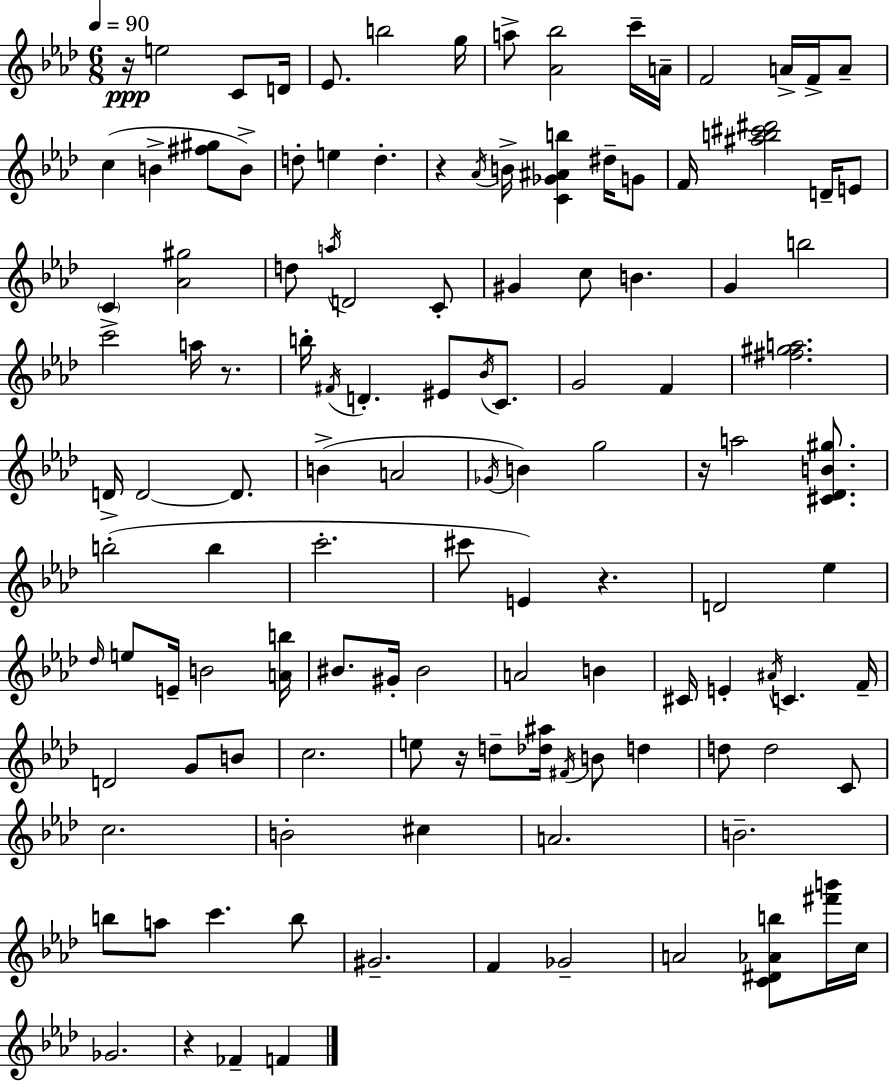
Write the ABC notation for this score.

X:1
T:
M:6/8
L:1/8
Q:1/4=90
K:Ab
!ppp!z/2 =e4 C =D/2 | E3/2 =b4 g/2 | !accent!=a [_Ab]4 !tenuto!c'/2 !tenuto!=A/2 | F4 !accent!=A/2 !accent!F/2 !tenuto!=A |
(c2 !accent!=B2 [^f^g] !accent!=B) | .=d =e2 .=d3 | z2 {/A/2} !accent!=B/2 [C_G^A=b]2 !tenuto!^d/2 =G | F/2 [^a=b^c'^d']4 !tenuto!=D/2 =E |
C2 [A^g]4 | =d {/=a/2} =D4 .C | ^G2 c =B3 | G2 =b4 |
!accent!c'4 =a/2 z3/2 | .=b/2 {/^F/2} .=D3 ^E {/_B/2} C3/2 | G4 F2 | [^f^g=a]6 |
!accent!=D/2 =D4- =D3/2 | (!accent!=B2 =A4 | {/_G/2} =B2) =g4 | z/2 =a4 [^CD=B^g]3/2 |
(.=b4 =b2 | .c'6 | ^c' =E2) z3 | =D4 e2 |
{d/2} =e !tenuto!=E/2 =B4 [=A=b]/2 | ^B3/2 .^G/2 ^B4 | =A4 =B2 | ^C/2 .=E2 {/^A/2} =C3 !tenuto!F/2 |
=D4 G =B | c6 | =e z/2 !tenuto!=d [_d^a]/2 {/^F/2} =B =d2 | =d =d4 C |
c6 | .=B4 ^c2 | =A6 | !tenuto!=B6 |
=b =a c'3 =b | !tenuto!^G6 | F2 !tenuto!_G4 | =A4 [C^D_A=b] [^f'=b']/2 c/2 |
_G6 | z2 !tenuto!_F2 =F2 |]